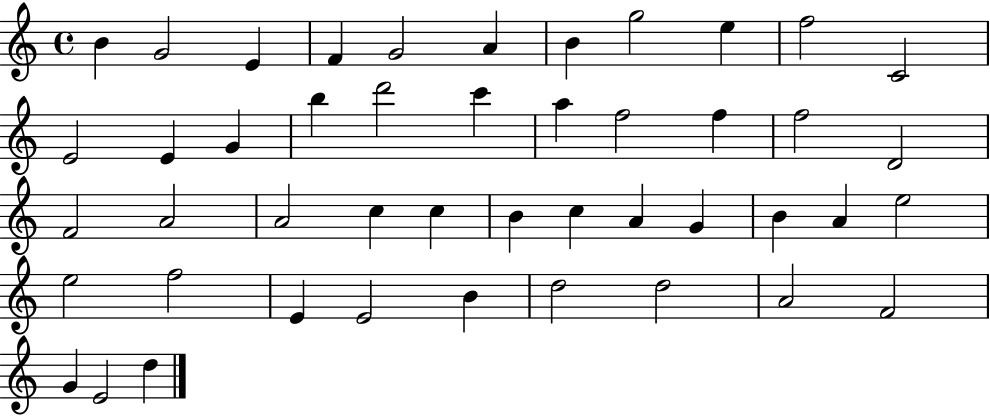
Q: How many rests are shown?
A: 0